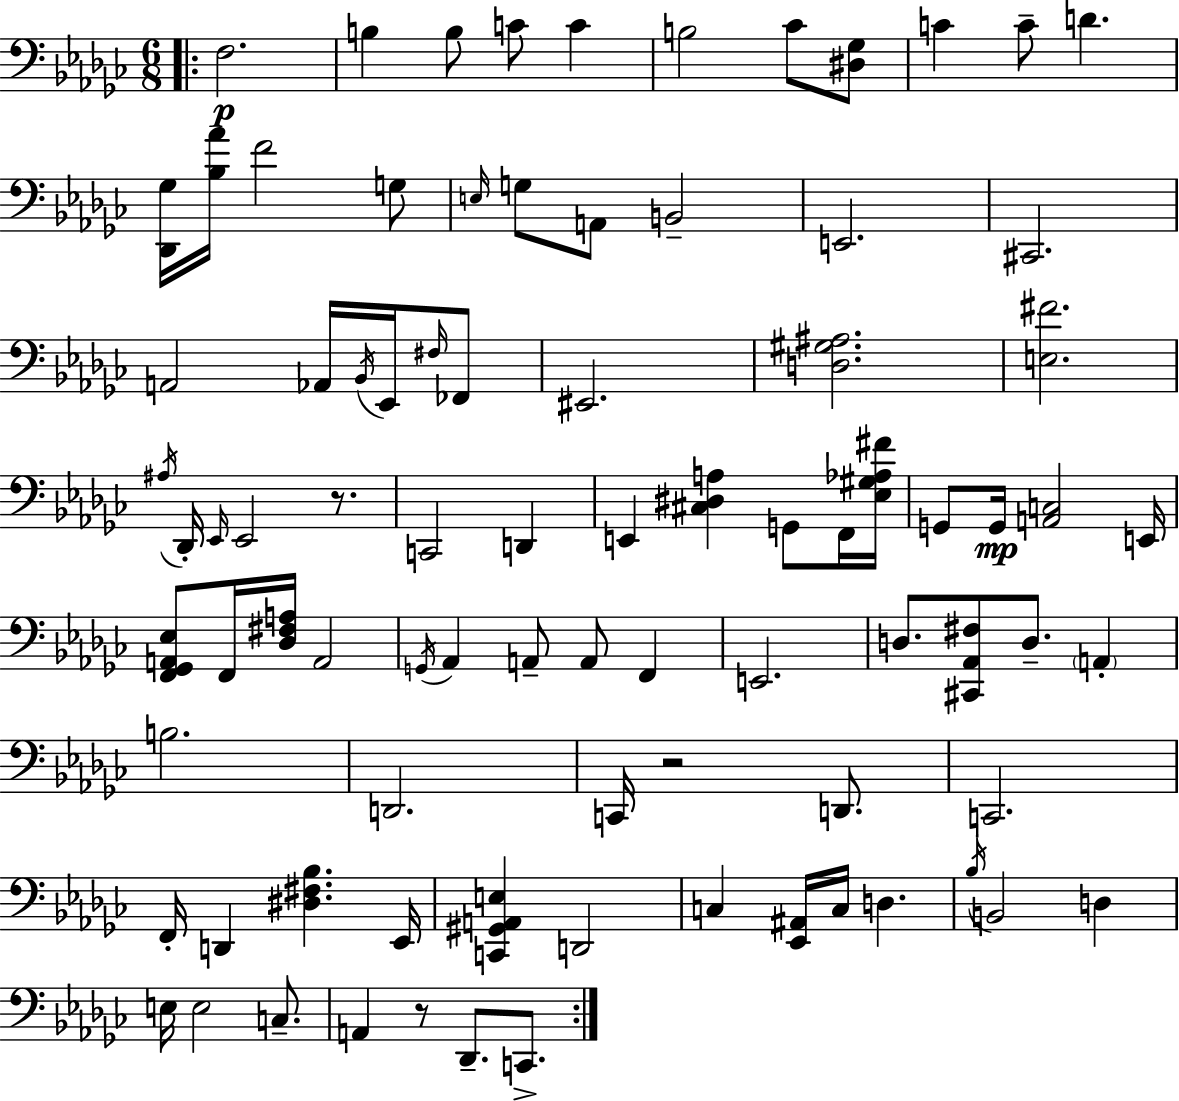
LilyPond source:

{
  \clef bass
  \numericTimeSignature
  \time 6/8
  \key ees \minor
  \repeat volta 2 { \bar ".|:" f2.\p | b4 b8 c'8 c'4 | b2 ces'8 <dis ges>8 | c'4 c'8-- d'4. | \break <des, ges>16 <bes aes'>16 f'2 g8 | \grace { e16 } g8 a,8 b,2-- | e,2. | cis,2. | \break a,2 aes,16 \acciaccatura { bes,16 } ees,16 \grace { fis16 } fes,8 | eis,2. | <d gis ais>2. | <e fis'>2. | \break \acciaccatura { ais16 } des,16-. \grace { ees,16 } ees,2 r8. | c,2 d,4 | e,4 <cis dis a>4 g,8 f,16 <ees gis aes fis'>16 | g,8 g,16\mp <a, c>2 e,16 | \break <f, ges, a, ees>8 f,16 <des fis a>16 a,2 | \acciaccatura { g,16 } aes,4 a,8-- a,8 f,4 | e,2. | d8. <cis, aes, fis>8 d8.-- \parenthesize a,4-. | \break b2. | d,2. | c,16 r2 d,8. | c,2. | \break f,16-. d,4 <dis fis bes>4. ees,16 | <c, gis, a, e>4 d,2 | c4 <ees, ais,>16 c16 d4. | \acciaccatura { bes16 } b,2 d4 | \break e16 e2 c8.-- | a,4 r8 des,8.-- c,8.-> | }
}